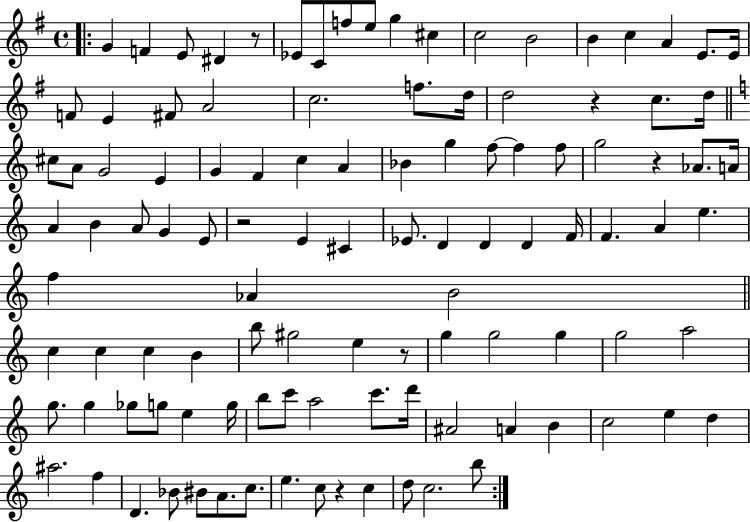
G4/q F4/q E4/e D#4/q R/e Eb4/e C4/e F5/e E5/e G5/q C#5/q C5/h B4/h B4/q C5/q A4/q E4/e. E4/s F4/e E4/q F#4/e A4/h C5/h. F5/e. D5/s D5/h R/q C5/e. D5/s C#5/e A4/e G4/h E4/q G4/q F4/q C5/q A4/q Bb4/q G5/q F5/e F5/q F5/e G5/h R/q Ab4/e. A4/s A4/q B4/q A4/e G4/q E4/e R/h E4/q C#4/q Eb4/e. D4/q D4/q D4/q F4/s F4/q. A4/q E5/q. F5/q Ab4/q B4/h C5/q C5/q C5/q B4/q B5/e G#5/h E5/q R/e G5/q G5/h G5/q G5/h A5/h G5/e. G5/q Gb5/e G5/e E5/q G5/s B5/e C6/e A5/h C6/e. D6/s A#4/h A4/q B4/q C5/h E5/q D5/q A#5/h. F5/q D4/q. Bb4/e B#4/e A4/e. C5/e. E5/q. C5/e R/q C5/q D5/e C5/h. B5/e